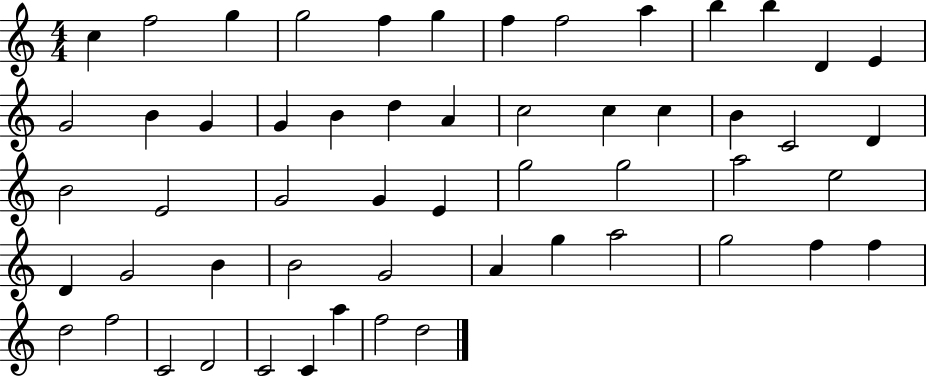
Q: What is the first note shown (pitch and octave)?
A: C5